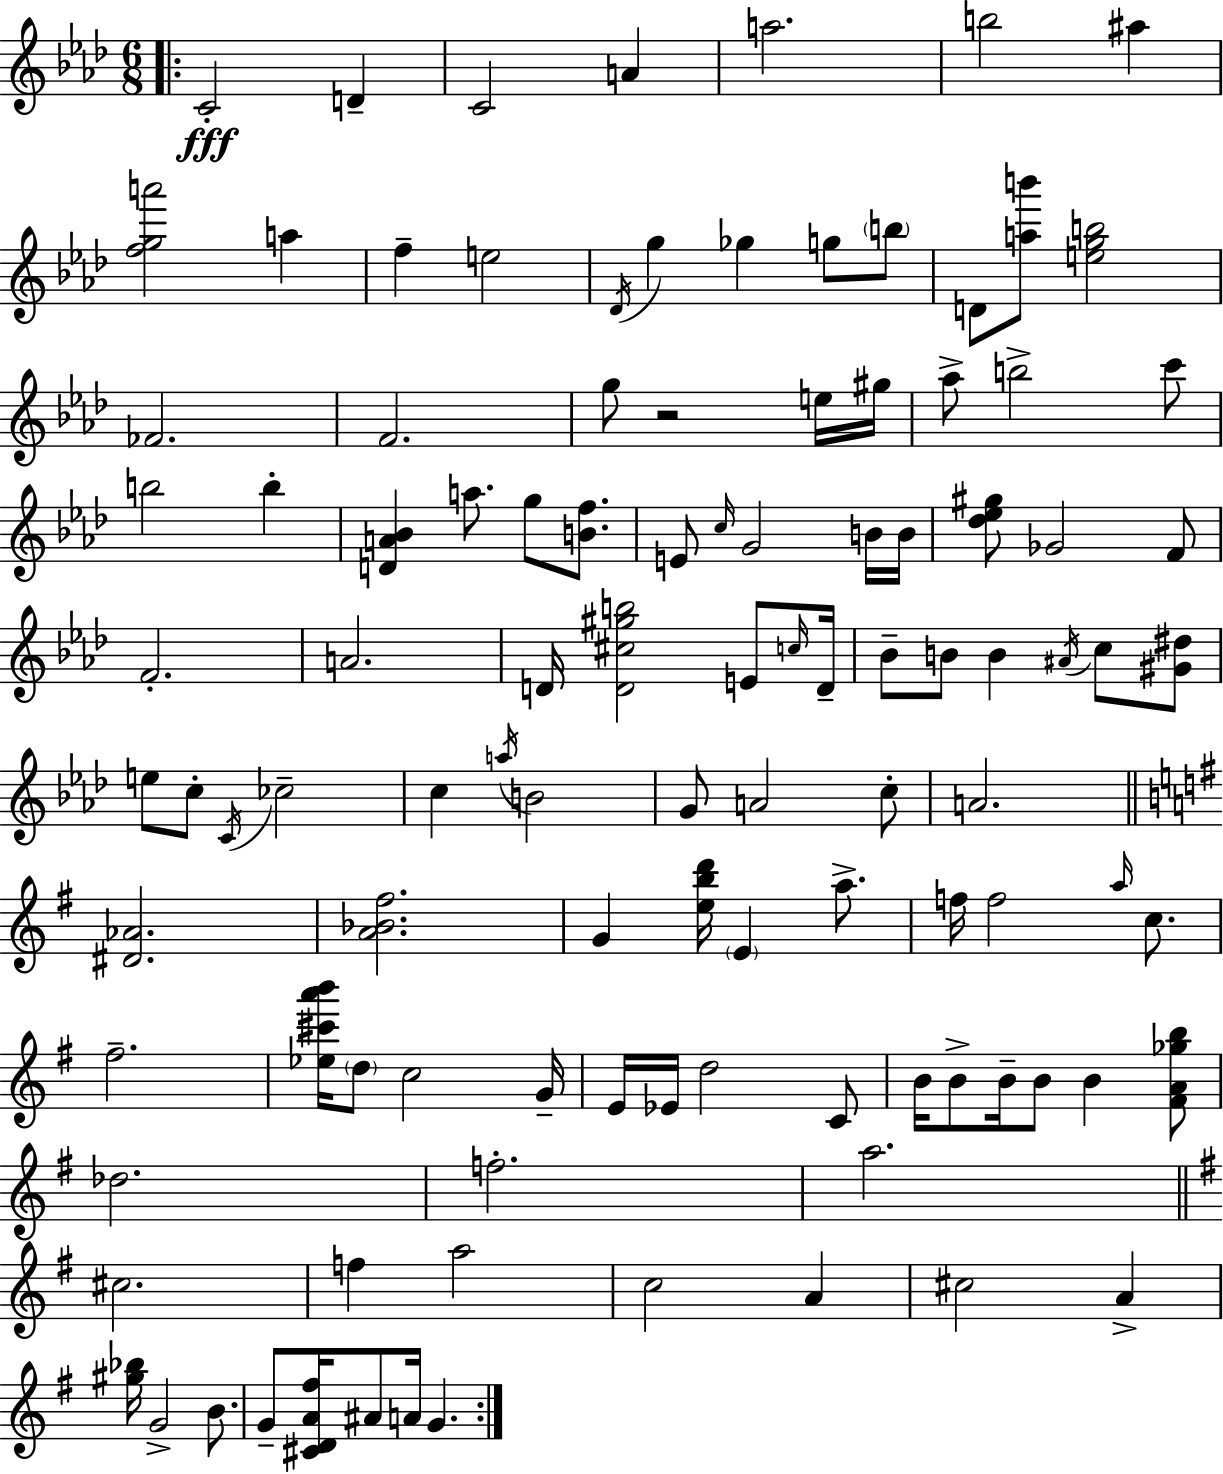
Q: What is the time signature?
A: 6/8